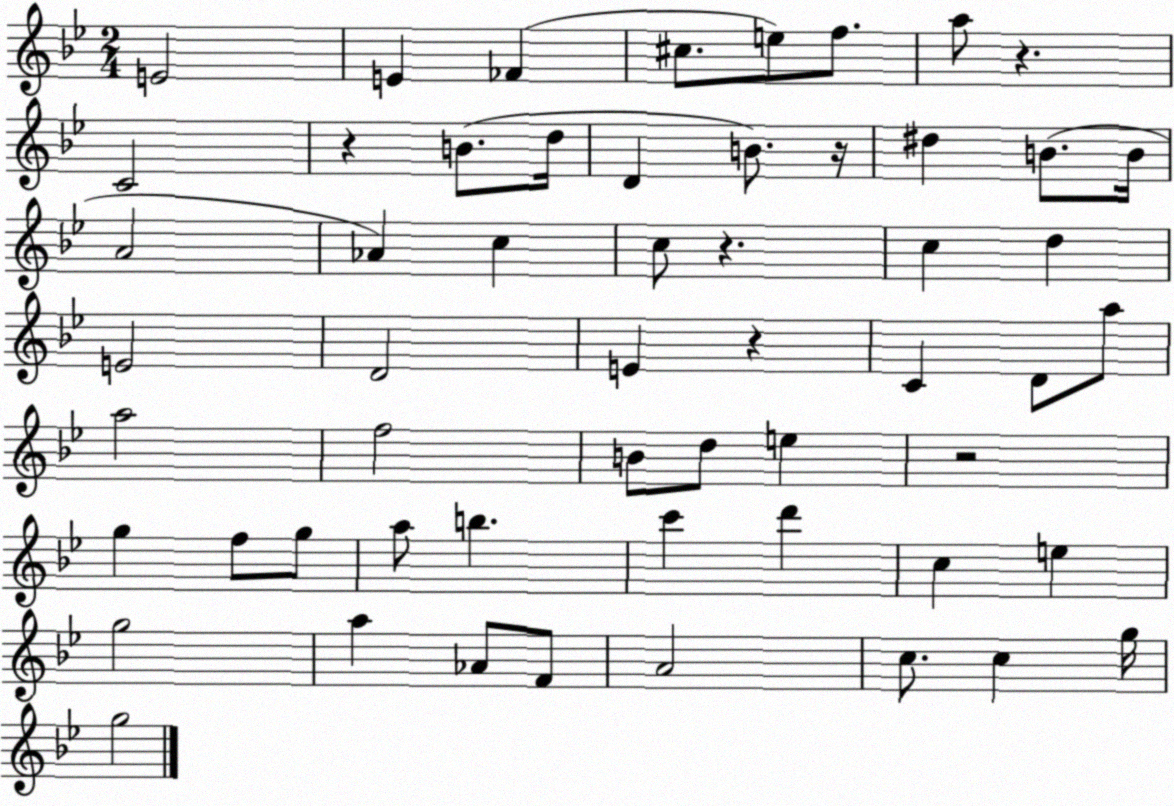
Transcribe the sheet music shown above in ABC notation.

X:1
T:
M:2/4
L:1/8
K:Bb
=E4 | =E2 (_F2 | ^c3/2 =e) f3/2 | a z3 |
C4 | z2 (=B3/2 d/2 | D2 =B3/2) z/2 | ^d2 (=B3/2 =B/2 |
A4 | _A2) c2 | c z3 | c2 d2 |
=E4 | D4 | =E2 z2 | C2 D a |
a4 | f4 | =B d =e2 | z4 |
g2 f g | a =b3 | c'2 d'2 | c2 =e2 |
g4 | a2 _A F | A4 | c3/2 c2 g/2 |
g4 |]